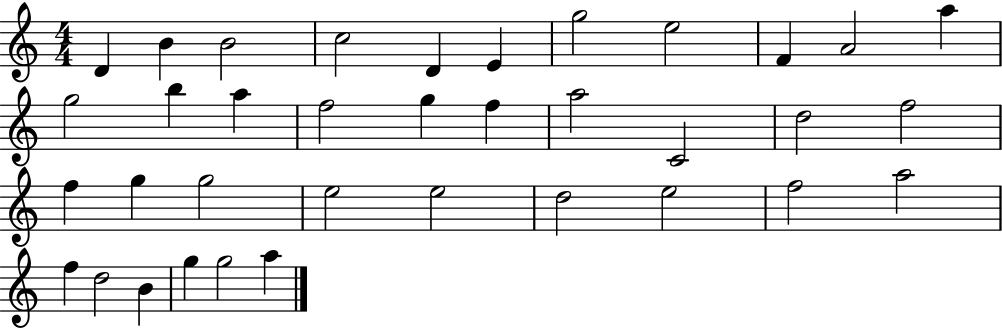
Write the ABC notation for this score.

X:1
T:
M:4/4
L:1/8
K:C
D2 B2 B4 | c4 D2 E2 | g4 e4 | F2 A4 a2 |
g4 b2 a2 | f4 g2 f2 | a4 C4 | d4 f4 |
f2 g2 g4 | e4 e4 | d4 e4 | f4 a4 |
f2 d4 B2 | g2 g4 a2 |]